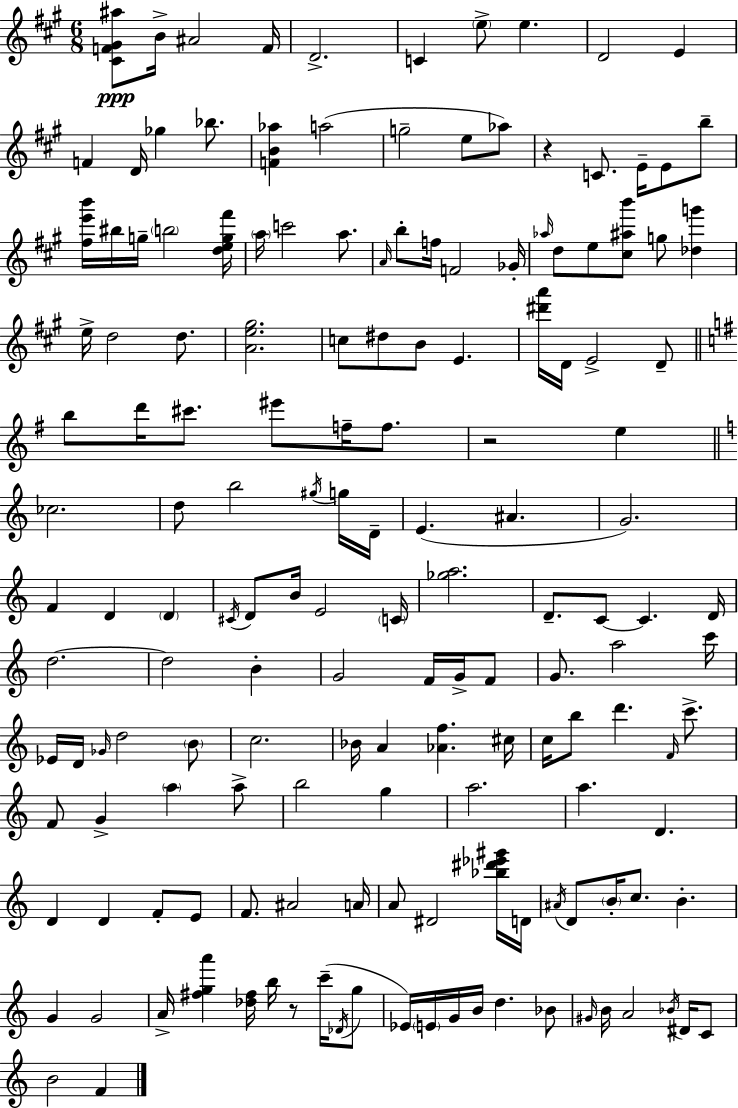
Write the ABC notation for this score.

X:1
T:
M:6/8
L:1/8
K:A
!ppp![C=FG^a] !accent!B/2 ^A4 =F/2 | !accent!D6 | =C2 !accent!e e3 | D4 E2 |
=F2 D/2 _g2 _b3/2 | [=FB_a]2 (=a4 | !tenuto!=g4 e _a) | z2 =C3/2 !tenuto!E/2 E !tenuto!b |
[fe'b']/2 ^b/2 !tenuto!=g/2 =b4 [de=gf']/2 | a/2 =c'4 a3/2 | {A/2} .b =f/2 =F4 ._G/2 | {_a/2} d e [c^ab'] =g [_d=g']2 |
!accent!e/2 d4 d3/2 | [Aeg]6 | =c ^d B E3 | [^d'a']/2 =D/2 !accent!E4 !tenuto!=D ||
K:G
b d'/2 ^c'3/2 ^e' !tenuto!=f/2 =f3/2 | z4 e2 ||
K:C
_c6 | d b4 {/^g/2} =g/2 !tenuto!D/2 | (E3 ^A3 | G6) |
F2 D2 D2 | {/^C/2} D B/2 E4 =C/2 | [_ga]6 | !tenuto!D3/2 C- C3 D/2 |
d6- | d4 .B2 | G4 F/2 !accent!G/2 F | G3/2 a4 c'/2 |
_E/2 D/2 {_G/2} d4 B | c6 | _B/2 A2 [_Af]3 ^c/2 | c/2 b d'3 {F/2} !accent!c'3/2 |
F !accent!G2 a2 !accent!a | b4 g2 | a6 | a3 D3 |
D2 D2 .F E | F3/2 ^A4 =A/2 | A ^D4 [_b^d'_e'^g']/2 =D/2 | {/^A/2} D .B/2 c3/2 .B3 |
G2 G4 | !accent!A/2 [^fga']2 [_d^f]/2 b/2 z (!tenuto!c'/2 {/_D/2} g | _E/2) =E/2 G/2 B/2 d3 _B | {^G/2} B/2 A4 {/_B/2} ^D/2 C |
B4 F2 |]